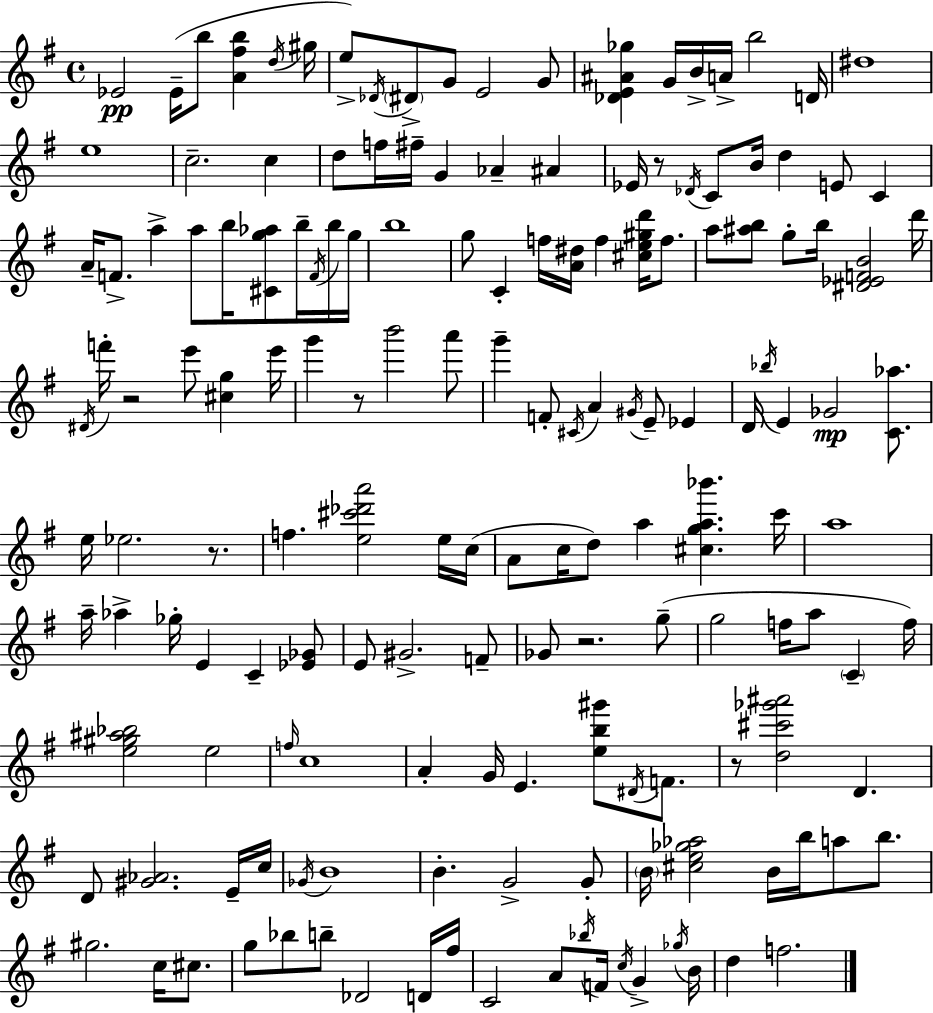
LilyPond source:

{
  \clef treble
  \time 4/4
  \defaultTimeSignature
  \key g \major
  ees'2\pp ees'16--( b''8 <a' fis'' b''>4 \acciaccatura { d''16 } gis''16 | e''8->) \acciaccatura { des'16 } \parenthesize dis'8-> g'8 e'2 g'8 | <des' e' ais' ges''>4 g'16 b'16-> a'16-> b''2 d'16 | dis''1 | \break e''1 | c''2.-- c''4 | d''8 f''16 fis''16-- g'4 aes'4-- ais'4 | ees'16 r8 \acciaccatura { des'16 } c'8 b'16 d''4 e'8 c'4 | \break a'16-- f'8.-> a''4-> a''8 b''16 <cis' g'' aes''>8 b''16-- \acciaccatura { f'16 } b''16 g''16 | b''1 | g''8 c'4-. f''16 <a' dis''>16 f''4 <cis'' e'' gis'' d'''>16 f''8. | a''8 <ais'' b''>8 g''8-. b''16 <dis' ees' f' b'>2 d'''16 | \break \acciaccatura { dis'16 } f'''16-. r2 e'''8 <cis'' g''>4 e'''16 | g'''4 r8 b'''2 a'''8 | g'''4-- f'8-. \acciaccatura { cis'16 } a'4 \acciaccatura { gis'16 } e'8-- ees'4 | d'16 \acciaccatura { bes''16 } e'4 ges'2\mp <c' aes''>8. | \break e''16 ees''2. r8. | f''4. <e'' cis''' des''' a'''>2 e''16 c''16( | a'8 c''16 d''8) a''4 <cis'' g'' a'' bes'''>4. c'''16 | a''1 | \break a''16-- aes''4-> ges''16-. e'4 c'4-- <ees' ges'>8 | e'8 gis'2.-> f'8-- | ges'8 r2. g''8--( | g''2 f''16 a''8 \parenthesize c'4-- f''16) | \break <e'' gis'' ais'' bes''>2 e''2 | \grace { f''16 } c''1 | a'4-. g'16 e'4. <e'' b'' gis'''>8 \acciaccatura { dis'16 } f'8. | r8 <d'' cis''' ges''' ais'''>2 d'4. | \break d'8 <gis' aes'>2. e'16-- c''16 | \acciaccatura { ges'16 } b'1 | b'4.-. g'2-> g'8-. | \parenthesize b'16 <cis'' e'' ges'' aes''>2 b'16 b''16 a''8 b''8. | \break gis''2. c''16 cis''8. | g''8 bes''8 b''8-- des'2 d'16 fis''16 | c'2 a'8 \acciaccatura { bes''16 } f'16 \acciaccatura { c''16 } g'4-> \acciaccatura { ges''16 } b'16 | d''4 f''2. | \break \bar "|."
}